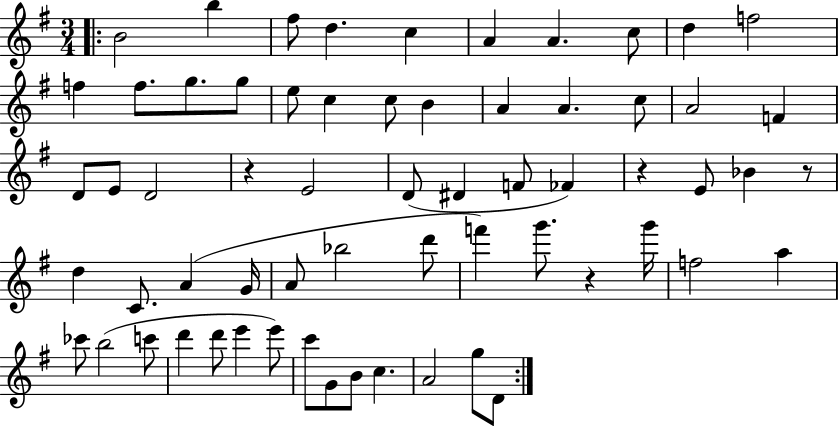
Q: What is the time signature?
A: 3/4